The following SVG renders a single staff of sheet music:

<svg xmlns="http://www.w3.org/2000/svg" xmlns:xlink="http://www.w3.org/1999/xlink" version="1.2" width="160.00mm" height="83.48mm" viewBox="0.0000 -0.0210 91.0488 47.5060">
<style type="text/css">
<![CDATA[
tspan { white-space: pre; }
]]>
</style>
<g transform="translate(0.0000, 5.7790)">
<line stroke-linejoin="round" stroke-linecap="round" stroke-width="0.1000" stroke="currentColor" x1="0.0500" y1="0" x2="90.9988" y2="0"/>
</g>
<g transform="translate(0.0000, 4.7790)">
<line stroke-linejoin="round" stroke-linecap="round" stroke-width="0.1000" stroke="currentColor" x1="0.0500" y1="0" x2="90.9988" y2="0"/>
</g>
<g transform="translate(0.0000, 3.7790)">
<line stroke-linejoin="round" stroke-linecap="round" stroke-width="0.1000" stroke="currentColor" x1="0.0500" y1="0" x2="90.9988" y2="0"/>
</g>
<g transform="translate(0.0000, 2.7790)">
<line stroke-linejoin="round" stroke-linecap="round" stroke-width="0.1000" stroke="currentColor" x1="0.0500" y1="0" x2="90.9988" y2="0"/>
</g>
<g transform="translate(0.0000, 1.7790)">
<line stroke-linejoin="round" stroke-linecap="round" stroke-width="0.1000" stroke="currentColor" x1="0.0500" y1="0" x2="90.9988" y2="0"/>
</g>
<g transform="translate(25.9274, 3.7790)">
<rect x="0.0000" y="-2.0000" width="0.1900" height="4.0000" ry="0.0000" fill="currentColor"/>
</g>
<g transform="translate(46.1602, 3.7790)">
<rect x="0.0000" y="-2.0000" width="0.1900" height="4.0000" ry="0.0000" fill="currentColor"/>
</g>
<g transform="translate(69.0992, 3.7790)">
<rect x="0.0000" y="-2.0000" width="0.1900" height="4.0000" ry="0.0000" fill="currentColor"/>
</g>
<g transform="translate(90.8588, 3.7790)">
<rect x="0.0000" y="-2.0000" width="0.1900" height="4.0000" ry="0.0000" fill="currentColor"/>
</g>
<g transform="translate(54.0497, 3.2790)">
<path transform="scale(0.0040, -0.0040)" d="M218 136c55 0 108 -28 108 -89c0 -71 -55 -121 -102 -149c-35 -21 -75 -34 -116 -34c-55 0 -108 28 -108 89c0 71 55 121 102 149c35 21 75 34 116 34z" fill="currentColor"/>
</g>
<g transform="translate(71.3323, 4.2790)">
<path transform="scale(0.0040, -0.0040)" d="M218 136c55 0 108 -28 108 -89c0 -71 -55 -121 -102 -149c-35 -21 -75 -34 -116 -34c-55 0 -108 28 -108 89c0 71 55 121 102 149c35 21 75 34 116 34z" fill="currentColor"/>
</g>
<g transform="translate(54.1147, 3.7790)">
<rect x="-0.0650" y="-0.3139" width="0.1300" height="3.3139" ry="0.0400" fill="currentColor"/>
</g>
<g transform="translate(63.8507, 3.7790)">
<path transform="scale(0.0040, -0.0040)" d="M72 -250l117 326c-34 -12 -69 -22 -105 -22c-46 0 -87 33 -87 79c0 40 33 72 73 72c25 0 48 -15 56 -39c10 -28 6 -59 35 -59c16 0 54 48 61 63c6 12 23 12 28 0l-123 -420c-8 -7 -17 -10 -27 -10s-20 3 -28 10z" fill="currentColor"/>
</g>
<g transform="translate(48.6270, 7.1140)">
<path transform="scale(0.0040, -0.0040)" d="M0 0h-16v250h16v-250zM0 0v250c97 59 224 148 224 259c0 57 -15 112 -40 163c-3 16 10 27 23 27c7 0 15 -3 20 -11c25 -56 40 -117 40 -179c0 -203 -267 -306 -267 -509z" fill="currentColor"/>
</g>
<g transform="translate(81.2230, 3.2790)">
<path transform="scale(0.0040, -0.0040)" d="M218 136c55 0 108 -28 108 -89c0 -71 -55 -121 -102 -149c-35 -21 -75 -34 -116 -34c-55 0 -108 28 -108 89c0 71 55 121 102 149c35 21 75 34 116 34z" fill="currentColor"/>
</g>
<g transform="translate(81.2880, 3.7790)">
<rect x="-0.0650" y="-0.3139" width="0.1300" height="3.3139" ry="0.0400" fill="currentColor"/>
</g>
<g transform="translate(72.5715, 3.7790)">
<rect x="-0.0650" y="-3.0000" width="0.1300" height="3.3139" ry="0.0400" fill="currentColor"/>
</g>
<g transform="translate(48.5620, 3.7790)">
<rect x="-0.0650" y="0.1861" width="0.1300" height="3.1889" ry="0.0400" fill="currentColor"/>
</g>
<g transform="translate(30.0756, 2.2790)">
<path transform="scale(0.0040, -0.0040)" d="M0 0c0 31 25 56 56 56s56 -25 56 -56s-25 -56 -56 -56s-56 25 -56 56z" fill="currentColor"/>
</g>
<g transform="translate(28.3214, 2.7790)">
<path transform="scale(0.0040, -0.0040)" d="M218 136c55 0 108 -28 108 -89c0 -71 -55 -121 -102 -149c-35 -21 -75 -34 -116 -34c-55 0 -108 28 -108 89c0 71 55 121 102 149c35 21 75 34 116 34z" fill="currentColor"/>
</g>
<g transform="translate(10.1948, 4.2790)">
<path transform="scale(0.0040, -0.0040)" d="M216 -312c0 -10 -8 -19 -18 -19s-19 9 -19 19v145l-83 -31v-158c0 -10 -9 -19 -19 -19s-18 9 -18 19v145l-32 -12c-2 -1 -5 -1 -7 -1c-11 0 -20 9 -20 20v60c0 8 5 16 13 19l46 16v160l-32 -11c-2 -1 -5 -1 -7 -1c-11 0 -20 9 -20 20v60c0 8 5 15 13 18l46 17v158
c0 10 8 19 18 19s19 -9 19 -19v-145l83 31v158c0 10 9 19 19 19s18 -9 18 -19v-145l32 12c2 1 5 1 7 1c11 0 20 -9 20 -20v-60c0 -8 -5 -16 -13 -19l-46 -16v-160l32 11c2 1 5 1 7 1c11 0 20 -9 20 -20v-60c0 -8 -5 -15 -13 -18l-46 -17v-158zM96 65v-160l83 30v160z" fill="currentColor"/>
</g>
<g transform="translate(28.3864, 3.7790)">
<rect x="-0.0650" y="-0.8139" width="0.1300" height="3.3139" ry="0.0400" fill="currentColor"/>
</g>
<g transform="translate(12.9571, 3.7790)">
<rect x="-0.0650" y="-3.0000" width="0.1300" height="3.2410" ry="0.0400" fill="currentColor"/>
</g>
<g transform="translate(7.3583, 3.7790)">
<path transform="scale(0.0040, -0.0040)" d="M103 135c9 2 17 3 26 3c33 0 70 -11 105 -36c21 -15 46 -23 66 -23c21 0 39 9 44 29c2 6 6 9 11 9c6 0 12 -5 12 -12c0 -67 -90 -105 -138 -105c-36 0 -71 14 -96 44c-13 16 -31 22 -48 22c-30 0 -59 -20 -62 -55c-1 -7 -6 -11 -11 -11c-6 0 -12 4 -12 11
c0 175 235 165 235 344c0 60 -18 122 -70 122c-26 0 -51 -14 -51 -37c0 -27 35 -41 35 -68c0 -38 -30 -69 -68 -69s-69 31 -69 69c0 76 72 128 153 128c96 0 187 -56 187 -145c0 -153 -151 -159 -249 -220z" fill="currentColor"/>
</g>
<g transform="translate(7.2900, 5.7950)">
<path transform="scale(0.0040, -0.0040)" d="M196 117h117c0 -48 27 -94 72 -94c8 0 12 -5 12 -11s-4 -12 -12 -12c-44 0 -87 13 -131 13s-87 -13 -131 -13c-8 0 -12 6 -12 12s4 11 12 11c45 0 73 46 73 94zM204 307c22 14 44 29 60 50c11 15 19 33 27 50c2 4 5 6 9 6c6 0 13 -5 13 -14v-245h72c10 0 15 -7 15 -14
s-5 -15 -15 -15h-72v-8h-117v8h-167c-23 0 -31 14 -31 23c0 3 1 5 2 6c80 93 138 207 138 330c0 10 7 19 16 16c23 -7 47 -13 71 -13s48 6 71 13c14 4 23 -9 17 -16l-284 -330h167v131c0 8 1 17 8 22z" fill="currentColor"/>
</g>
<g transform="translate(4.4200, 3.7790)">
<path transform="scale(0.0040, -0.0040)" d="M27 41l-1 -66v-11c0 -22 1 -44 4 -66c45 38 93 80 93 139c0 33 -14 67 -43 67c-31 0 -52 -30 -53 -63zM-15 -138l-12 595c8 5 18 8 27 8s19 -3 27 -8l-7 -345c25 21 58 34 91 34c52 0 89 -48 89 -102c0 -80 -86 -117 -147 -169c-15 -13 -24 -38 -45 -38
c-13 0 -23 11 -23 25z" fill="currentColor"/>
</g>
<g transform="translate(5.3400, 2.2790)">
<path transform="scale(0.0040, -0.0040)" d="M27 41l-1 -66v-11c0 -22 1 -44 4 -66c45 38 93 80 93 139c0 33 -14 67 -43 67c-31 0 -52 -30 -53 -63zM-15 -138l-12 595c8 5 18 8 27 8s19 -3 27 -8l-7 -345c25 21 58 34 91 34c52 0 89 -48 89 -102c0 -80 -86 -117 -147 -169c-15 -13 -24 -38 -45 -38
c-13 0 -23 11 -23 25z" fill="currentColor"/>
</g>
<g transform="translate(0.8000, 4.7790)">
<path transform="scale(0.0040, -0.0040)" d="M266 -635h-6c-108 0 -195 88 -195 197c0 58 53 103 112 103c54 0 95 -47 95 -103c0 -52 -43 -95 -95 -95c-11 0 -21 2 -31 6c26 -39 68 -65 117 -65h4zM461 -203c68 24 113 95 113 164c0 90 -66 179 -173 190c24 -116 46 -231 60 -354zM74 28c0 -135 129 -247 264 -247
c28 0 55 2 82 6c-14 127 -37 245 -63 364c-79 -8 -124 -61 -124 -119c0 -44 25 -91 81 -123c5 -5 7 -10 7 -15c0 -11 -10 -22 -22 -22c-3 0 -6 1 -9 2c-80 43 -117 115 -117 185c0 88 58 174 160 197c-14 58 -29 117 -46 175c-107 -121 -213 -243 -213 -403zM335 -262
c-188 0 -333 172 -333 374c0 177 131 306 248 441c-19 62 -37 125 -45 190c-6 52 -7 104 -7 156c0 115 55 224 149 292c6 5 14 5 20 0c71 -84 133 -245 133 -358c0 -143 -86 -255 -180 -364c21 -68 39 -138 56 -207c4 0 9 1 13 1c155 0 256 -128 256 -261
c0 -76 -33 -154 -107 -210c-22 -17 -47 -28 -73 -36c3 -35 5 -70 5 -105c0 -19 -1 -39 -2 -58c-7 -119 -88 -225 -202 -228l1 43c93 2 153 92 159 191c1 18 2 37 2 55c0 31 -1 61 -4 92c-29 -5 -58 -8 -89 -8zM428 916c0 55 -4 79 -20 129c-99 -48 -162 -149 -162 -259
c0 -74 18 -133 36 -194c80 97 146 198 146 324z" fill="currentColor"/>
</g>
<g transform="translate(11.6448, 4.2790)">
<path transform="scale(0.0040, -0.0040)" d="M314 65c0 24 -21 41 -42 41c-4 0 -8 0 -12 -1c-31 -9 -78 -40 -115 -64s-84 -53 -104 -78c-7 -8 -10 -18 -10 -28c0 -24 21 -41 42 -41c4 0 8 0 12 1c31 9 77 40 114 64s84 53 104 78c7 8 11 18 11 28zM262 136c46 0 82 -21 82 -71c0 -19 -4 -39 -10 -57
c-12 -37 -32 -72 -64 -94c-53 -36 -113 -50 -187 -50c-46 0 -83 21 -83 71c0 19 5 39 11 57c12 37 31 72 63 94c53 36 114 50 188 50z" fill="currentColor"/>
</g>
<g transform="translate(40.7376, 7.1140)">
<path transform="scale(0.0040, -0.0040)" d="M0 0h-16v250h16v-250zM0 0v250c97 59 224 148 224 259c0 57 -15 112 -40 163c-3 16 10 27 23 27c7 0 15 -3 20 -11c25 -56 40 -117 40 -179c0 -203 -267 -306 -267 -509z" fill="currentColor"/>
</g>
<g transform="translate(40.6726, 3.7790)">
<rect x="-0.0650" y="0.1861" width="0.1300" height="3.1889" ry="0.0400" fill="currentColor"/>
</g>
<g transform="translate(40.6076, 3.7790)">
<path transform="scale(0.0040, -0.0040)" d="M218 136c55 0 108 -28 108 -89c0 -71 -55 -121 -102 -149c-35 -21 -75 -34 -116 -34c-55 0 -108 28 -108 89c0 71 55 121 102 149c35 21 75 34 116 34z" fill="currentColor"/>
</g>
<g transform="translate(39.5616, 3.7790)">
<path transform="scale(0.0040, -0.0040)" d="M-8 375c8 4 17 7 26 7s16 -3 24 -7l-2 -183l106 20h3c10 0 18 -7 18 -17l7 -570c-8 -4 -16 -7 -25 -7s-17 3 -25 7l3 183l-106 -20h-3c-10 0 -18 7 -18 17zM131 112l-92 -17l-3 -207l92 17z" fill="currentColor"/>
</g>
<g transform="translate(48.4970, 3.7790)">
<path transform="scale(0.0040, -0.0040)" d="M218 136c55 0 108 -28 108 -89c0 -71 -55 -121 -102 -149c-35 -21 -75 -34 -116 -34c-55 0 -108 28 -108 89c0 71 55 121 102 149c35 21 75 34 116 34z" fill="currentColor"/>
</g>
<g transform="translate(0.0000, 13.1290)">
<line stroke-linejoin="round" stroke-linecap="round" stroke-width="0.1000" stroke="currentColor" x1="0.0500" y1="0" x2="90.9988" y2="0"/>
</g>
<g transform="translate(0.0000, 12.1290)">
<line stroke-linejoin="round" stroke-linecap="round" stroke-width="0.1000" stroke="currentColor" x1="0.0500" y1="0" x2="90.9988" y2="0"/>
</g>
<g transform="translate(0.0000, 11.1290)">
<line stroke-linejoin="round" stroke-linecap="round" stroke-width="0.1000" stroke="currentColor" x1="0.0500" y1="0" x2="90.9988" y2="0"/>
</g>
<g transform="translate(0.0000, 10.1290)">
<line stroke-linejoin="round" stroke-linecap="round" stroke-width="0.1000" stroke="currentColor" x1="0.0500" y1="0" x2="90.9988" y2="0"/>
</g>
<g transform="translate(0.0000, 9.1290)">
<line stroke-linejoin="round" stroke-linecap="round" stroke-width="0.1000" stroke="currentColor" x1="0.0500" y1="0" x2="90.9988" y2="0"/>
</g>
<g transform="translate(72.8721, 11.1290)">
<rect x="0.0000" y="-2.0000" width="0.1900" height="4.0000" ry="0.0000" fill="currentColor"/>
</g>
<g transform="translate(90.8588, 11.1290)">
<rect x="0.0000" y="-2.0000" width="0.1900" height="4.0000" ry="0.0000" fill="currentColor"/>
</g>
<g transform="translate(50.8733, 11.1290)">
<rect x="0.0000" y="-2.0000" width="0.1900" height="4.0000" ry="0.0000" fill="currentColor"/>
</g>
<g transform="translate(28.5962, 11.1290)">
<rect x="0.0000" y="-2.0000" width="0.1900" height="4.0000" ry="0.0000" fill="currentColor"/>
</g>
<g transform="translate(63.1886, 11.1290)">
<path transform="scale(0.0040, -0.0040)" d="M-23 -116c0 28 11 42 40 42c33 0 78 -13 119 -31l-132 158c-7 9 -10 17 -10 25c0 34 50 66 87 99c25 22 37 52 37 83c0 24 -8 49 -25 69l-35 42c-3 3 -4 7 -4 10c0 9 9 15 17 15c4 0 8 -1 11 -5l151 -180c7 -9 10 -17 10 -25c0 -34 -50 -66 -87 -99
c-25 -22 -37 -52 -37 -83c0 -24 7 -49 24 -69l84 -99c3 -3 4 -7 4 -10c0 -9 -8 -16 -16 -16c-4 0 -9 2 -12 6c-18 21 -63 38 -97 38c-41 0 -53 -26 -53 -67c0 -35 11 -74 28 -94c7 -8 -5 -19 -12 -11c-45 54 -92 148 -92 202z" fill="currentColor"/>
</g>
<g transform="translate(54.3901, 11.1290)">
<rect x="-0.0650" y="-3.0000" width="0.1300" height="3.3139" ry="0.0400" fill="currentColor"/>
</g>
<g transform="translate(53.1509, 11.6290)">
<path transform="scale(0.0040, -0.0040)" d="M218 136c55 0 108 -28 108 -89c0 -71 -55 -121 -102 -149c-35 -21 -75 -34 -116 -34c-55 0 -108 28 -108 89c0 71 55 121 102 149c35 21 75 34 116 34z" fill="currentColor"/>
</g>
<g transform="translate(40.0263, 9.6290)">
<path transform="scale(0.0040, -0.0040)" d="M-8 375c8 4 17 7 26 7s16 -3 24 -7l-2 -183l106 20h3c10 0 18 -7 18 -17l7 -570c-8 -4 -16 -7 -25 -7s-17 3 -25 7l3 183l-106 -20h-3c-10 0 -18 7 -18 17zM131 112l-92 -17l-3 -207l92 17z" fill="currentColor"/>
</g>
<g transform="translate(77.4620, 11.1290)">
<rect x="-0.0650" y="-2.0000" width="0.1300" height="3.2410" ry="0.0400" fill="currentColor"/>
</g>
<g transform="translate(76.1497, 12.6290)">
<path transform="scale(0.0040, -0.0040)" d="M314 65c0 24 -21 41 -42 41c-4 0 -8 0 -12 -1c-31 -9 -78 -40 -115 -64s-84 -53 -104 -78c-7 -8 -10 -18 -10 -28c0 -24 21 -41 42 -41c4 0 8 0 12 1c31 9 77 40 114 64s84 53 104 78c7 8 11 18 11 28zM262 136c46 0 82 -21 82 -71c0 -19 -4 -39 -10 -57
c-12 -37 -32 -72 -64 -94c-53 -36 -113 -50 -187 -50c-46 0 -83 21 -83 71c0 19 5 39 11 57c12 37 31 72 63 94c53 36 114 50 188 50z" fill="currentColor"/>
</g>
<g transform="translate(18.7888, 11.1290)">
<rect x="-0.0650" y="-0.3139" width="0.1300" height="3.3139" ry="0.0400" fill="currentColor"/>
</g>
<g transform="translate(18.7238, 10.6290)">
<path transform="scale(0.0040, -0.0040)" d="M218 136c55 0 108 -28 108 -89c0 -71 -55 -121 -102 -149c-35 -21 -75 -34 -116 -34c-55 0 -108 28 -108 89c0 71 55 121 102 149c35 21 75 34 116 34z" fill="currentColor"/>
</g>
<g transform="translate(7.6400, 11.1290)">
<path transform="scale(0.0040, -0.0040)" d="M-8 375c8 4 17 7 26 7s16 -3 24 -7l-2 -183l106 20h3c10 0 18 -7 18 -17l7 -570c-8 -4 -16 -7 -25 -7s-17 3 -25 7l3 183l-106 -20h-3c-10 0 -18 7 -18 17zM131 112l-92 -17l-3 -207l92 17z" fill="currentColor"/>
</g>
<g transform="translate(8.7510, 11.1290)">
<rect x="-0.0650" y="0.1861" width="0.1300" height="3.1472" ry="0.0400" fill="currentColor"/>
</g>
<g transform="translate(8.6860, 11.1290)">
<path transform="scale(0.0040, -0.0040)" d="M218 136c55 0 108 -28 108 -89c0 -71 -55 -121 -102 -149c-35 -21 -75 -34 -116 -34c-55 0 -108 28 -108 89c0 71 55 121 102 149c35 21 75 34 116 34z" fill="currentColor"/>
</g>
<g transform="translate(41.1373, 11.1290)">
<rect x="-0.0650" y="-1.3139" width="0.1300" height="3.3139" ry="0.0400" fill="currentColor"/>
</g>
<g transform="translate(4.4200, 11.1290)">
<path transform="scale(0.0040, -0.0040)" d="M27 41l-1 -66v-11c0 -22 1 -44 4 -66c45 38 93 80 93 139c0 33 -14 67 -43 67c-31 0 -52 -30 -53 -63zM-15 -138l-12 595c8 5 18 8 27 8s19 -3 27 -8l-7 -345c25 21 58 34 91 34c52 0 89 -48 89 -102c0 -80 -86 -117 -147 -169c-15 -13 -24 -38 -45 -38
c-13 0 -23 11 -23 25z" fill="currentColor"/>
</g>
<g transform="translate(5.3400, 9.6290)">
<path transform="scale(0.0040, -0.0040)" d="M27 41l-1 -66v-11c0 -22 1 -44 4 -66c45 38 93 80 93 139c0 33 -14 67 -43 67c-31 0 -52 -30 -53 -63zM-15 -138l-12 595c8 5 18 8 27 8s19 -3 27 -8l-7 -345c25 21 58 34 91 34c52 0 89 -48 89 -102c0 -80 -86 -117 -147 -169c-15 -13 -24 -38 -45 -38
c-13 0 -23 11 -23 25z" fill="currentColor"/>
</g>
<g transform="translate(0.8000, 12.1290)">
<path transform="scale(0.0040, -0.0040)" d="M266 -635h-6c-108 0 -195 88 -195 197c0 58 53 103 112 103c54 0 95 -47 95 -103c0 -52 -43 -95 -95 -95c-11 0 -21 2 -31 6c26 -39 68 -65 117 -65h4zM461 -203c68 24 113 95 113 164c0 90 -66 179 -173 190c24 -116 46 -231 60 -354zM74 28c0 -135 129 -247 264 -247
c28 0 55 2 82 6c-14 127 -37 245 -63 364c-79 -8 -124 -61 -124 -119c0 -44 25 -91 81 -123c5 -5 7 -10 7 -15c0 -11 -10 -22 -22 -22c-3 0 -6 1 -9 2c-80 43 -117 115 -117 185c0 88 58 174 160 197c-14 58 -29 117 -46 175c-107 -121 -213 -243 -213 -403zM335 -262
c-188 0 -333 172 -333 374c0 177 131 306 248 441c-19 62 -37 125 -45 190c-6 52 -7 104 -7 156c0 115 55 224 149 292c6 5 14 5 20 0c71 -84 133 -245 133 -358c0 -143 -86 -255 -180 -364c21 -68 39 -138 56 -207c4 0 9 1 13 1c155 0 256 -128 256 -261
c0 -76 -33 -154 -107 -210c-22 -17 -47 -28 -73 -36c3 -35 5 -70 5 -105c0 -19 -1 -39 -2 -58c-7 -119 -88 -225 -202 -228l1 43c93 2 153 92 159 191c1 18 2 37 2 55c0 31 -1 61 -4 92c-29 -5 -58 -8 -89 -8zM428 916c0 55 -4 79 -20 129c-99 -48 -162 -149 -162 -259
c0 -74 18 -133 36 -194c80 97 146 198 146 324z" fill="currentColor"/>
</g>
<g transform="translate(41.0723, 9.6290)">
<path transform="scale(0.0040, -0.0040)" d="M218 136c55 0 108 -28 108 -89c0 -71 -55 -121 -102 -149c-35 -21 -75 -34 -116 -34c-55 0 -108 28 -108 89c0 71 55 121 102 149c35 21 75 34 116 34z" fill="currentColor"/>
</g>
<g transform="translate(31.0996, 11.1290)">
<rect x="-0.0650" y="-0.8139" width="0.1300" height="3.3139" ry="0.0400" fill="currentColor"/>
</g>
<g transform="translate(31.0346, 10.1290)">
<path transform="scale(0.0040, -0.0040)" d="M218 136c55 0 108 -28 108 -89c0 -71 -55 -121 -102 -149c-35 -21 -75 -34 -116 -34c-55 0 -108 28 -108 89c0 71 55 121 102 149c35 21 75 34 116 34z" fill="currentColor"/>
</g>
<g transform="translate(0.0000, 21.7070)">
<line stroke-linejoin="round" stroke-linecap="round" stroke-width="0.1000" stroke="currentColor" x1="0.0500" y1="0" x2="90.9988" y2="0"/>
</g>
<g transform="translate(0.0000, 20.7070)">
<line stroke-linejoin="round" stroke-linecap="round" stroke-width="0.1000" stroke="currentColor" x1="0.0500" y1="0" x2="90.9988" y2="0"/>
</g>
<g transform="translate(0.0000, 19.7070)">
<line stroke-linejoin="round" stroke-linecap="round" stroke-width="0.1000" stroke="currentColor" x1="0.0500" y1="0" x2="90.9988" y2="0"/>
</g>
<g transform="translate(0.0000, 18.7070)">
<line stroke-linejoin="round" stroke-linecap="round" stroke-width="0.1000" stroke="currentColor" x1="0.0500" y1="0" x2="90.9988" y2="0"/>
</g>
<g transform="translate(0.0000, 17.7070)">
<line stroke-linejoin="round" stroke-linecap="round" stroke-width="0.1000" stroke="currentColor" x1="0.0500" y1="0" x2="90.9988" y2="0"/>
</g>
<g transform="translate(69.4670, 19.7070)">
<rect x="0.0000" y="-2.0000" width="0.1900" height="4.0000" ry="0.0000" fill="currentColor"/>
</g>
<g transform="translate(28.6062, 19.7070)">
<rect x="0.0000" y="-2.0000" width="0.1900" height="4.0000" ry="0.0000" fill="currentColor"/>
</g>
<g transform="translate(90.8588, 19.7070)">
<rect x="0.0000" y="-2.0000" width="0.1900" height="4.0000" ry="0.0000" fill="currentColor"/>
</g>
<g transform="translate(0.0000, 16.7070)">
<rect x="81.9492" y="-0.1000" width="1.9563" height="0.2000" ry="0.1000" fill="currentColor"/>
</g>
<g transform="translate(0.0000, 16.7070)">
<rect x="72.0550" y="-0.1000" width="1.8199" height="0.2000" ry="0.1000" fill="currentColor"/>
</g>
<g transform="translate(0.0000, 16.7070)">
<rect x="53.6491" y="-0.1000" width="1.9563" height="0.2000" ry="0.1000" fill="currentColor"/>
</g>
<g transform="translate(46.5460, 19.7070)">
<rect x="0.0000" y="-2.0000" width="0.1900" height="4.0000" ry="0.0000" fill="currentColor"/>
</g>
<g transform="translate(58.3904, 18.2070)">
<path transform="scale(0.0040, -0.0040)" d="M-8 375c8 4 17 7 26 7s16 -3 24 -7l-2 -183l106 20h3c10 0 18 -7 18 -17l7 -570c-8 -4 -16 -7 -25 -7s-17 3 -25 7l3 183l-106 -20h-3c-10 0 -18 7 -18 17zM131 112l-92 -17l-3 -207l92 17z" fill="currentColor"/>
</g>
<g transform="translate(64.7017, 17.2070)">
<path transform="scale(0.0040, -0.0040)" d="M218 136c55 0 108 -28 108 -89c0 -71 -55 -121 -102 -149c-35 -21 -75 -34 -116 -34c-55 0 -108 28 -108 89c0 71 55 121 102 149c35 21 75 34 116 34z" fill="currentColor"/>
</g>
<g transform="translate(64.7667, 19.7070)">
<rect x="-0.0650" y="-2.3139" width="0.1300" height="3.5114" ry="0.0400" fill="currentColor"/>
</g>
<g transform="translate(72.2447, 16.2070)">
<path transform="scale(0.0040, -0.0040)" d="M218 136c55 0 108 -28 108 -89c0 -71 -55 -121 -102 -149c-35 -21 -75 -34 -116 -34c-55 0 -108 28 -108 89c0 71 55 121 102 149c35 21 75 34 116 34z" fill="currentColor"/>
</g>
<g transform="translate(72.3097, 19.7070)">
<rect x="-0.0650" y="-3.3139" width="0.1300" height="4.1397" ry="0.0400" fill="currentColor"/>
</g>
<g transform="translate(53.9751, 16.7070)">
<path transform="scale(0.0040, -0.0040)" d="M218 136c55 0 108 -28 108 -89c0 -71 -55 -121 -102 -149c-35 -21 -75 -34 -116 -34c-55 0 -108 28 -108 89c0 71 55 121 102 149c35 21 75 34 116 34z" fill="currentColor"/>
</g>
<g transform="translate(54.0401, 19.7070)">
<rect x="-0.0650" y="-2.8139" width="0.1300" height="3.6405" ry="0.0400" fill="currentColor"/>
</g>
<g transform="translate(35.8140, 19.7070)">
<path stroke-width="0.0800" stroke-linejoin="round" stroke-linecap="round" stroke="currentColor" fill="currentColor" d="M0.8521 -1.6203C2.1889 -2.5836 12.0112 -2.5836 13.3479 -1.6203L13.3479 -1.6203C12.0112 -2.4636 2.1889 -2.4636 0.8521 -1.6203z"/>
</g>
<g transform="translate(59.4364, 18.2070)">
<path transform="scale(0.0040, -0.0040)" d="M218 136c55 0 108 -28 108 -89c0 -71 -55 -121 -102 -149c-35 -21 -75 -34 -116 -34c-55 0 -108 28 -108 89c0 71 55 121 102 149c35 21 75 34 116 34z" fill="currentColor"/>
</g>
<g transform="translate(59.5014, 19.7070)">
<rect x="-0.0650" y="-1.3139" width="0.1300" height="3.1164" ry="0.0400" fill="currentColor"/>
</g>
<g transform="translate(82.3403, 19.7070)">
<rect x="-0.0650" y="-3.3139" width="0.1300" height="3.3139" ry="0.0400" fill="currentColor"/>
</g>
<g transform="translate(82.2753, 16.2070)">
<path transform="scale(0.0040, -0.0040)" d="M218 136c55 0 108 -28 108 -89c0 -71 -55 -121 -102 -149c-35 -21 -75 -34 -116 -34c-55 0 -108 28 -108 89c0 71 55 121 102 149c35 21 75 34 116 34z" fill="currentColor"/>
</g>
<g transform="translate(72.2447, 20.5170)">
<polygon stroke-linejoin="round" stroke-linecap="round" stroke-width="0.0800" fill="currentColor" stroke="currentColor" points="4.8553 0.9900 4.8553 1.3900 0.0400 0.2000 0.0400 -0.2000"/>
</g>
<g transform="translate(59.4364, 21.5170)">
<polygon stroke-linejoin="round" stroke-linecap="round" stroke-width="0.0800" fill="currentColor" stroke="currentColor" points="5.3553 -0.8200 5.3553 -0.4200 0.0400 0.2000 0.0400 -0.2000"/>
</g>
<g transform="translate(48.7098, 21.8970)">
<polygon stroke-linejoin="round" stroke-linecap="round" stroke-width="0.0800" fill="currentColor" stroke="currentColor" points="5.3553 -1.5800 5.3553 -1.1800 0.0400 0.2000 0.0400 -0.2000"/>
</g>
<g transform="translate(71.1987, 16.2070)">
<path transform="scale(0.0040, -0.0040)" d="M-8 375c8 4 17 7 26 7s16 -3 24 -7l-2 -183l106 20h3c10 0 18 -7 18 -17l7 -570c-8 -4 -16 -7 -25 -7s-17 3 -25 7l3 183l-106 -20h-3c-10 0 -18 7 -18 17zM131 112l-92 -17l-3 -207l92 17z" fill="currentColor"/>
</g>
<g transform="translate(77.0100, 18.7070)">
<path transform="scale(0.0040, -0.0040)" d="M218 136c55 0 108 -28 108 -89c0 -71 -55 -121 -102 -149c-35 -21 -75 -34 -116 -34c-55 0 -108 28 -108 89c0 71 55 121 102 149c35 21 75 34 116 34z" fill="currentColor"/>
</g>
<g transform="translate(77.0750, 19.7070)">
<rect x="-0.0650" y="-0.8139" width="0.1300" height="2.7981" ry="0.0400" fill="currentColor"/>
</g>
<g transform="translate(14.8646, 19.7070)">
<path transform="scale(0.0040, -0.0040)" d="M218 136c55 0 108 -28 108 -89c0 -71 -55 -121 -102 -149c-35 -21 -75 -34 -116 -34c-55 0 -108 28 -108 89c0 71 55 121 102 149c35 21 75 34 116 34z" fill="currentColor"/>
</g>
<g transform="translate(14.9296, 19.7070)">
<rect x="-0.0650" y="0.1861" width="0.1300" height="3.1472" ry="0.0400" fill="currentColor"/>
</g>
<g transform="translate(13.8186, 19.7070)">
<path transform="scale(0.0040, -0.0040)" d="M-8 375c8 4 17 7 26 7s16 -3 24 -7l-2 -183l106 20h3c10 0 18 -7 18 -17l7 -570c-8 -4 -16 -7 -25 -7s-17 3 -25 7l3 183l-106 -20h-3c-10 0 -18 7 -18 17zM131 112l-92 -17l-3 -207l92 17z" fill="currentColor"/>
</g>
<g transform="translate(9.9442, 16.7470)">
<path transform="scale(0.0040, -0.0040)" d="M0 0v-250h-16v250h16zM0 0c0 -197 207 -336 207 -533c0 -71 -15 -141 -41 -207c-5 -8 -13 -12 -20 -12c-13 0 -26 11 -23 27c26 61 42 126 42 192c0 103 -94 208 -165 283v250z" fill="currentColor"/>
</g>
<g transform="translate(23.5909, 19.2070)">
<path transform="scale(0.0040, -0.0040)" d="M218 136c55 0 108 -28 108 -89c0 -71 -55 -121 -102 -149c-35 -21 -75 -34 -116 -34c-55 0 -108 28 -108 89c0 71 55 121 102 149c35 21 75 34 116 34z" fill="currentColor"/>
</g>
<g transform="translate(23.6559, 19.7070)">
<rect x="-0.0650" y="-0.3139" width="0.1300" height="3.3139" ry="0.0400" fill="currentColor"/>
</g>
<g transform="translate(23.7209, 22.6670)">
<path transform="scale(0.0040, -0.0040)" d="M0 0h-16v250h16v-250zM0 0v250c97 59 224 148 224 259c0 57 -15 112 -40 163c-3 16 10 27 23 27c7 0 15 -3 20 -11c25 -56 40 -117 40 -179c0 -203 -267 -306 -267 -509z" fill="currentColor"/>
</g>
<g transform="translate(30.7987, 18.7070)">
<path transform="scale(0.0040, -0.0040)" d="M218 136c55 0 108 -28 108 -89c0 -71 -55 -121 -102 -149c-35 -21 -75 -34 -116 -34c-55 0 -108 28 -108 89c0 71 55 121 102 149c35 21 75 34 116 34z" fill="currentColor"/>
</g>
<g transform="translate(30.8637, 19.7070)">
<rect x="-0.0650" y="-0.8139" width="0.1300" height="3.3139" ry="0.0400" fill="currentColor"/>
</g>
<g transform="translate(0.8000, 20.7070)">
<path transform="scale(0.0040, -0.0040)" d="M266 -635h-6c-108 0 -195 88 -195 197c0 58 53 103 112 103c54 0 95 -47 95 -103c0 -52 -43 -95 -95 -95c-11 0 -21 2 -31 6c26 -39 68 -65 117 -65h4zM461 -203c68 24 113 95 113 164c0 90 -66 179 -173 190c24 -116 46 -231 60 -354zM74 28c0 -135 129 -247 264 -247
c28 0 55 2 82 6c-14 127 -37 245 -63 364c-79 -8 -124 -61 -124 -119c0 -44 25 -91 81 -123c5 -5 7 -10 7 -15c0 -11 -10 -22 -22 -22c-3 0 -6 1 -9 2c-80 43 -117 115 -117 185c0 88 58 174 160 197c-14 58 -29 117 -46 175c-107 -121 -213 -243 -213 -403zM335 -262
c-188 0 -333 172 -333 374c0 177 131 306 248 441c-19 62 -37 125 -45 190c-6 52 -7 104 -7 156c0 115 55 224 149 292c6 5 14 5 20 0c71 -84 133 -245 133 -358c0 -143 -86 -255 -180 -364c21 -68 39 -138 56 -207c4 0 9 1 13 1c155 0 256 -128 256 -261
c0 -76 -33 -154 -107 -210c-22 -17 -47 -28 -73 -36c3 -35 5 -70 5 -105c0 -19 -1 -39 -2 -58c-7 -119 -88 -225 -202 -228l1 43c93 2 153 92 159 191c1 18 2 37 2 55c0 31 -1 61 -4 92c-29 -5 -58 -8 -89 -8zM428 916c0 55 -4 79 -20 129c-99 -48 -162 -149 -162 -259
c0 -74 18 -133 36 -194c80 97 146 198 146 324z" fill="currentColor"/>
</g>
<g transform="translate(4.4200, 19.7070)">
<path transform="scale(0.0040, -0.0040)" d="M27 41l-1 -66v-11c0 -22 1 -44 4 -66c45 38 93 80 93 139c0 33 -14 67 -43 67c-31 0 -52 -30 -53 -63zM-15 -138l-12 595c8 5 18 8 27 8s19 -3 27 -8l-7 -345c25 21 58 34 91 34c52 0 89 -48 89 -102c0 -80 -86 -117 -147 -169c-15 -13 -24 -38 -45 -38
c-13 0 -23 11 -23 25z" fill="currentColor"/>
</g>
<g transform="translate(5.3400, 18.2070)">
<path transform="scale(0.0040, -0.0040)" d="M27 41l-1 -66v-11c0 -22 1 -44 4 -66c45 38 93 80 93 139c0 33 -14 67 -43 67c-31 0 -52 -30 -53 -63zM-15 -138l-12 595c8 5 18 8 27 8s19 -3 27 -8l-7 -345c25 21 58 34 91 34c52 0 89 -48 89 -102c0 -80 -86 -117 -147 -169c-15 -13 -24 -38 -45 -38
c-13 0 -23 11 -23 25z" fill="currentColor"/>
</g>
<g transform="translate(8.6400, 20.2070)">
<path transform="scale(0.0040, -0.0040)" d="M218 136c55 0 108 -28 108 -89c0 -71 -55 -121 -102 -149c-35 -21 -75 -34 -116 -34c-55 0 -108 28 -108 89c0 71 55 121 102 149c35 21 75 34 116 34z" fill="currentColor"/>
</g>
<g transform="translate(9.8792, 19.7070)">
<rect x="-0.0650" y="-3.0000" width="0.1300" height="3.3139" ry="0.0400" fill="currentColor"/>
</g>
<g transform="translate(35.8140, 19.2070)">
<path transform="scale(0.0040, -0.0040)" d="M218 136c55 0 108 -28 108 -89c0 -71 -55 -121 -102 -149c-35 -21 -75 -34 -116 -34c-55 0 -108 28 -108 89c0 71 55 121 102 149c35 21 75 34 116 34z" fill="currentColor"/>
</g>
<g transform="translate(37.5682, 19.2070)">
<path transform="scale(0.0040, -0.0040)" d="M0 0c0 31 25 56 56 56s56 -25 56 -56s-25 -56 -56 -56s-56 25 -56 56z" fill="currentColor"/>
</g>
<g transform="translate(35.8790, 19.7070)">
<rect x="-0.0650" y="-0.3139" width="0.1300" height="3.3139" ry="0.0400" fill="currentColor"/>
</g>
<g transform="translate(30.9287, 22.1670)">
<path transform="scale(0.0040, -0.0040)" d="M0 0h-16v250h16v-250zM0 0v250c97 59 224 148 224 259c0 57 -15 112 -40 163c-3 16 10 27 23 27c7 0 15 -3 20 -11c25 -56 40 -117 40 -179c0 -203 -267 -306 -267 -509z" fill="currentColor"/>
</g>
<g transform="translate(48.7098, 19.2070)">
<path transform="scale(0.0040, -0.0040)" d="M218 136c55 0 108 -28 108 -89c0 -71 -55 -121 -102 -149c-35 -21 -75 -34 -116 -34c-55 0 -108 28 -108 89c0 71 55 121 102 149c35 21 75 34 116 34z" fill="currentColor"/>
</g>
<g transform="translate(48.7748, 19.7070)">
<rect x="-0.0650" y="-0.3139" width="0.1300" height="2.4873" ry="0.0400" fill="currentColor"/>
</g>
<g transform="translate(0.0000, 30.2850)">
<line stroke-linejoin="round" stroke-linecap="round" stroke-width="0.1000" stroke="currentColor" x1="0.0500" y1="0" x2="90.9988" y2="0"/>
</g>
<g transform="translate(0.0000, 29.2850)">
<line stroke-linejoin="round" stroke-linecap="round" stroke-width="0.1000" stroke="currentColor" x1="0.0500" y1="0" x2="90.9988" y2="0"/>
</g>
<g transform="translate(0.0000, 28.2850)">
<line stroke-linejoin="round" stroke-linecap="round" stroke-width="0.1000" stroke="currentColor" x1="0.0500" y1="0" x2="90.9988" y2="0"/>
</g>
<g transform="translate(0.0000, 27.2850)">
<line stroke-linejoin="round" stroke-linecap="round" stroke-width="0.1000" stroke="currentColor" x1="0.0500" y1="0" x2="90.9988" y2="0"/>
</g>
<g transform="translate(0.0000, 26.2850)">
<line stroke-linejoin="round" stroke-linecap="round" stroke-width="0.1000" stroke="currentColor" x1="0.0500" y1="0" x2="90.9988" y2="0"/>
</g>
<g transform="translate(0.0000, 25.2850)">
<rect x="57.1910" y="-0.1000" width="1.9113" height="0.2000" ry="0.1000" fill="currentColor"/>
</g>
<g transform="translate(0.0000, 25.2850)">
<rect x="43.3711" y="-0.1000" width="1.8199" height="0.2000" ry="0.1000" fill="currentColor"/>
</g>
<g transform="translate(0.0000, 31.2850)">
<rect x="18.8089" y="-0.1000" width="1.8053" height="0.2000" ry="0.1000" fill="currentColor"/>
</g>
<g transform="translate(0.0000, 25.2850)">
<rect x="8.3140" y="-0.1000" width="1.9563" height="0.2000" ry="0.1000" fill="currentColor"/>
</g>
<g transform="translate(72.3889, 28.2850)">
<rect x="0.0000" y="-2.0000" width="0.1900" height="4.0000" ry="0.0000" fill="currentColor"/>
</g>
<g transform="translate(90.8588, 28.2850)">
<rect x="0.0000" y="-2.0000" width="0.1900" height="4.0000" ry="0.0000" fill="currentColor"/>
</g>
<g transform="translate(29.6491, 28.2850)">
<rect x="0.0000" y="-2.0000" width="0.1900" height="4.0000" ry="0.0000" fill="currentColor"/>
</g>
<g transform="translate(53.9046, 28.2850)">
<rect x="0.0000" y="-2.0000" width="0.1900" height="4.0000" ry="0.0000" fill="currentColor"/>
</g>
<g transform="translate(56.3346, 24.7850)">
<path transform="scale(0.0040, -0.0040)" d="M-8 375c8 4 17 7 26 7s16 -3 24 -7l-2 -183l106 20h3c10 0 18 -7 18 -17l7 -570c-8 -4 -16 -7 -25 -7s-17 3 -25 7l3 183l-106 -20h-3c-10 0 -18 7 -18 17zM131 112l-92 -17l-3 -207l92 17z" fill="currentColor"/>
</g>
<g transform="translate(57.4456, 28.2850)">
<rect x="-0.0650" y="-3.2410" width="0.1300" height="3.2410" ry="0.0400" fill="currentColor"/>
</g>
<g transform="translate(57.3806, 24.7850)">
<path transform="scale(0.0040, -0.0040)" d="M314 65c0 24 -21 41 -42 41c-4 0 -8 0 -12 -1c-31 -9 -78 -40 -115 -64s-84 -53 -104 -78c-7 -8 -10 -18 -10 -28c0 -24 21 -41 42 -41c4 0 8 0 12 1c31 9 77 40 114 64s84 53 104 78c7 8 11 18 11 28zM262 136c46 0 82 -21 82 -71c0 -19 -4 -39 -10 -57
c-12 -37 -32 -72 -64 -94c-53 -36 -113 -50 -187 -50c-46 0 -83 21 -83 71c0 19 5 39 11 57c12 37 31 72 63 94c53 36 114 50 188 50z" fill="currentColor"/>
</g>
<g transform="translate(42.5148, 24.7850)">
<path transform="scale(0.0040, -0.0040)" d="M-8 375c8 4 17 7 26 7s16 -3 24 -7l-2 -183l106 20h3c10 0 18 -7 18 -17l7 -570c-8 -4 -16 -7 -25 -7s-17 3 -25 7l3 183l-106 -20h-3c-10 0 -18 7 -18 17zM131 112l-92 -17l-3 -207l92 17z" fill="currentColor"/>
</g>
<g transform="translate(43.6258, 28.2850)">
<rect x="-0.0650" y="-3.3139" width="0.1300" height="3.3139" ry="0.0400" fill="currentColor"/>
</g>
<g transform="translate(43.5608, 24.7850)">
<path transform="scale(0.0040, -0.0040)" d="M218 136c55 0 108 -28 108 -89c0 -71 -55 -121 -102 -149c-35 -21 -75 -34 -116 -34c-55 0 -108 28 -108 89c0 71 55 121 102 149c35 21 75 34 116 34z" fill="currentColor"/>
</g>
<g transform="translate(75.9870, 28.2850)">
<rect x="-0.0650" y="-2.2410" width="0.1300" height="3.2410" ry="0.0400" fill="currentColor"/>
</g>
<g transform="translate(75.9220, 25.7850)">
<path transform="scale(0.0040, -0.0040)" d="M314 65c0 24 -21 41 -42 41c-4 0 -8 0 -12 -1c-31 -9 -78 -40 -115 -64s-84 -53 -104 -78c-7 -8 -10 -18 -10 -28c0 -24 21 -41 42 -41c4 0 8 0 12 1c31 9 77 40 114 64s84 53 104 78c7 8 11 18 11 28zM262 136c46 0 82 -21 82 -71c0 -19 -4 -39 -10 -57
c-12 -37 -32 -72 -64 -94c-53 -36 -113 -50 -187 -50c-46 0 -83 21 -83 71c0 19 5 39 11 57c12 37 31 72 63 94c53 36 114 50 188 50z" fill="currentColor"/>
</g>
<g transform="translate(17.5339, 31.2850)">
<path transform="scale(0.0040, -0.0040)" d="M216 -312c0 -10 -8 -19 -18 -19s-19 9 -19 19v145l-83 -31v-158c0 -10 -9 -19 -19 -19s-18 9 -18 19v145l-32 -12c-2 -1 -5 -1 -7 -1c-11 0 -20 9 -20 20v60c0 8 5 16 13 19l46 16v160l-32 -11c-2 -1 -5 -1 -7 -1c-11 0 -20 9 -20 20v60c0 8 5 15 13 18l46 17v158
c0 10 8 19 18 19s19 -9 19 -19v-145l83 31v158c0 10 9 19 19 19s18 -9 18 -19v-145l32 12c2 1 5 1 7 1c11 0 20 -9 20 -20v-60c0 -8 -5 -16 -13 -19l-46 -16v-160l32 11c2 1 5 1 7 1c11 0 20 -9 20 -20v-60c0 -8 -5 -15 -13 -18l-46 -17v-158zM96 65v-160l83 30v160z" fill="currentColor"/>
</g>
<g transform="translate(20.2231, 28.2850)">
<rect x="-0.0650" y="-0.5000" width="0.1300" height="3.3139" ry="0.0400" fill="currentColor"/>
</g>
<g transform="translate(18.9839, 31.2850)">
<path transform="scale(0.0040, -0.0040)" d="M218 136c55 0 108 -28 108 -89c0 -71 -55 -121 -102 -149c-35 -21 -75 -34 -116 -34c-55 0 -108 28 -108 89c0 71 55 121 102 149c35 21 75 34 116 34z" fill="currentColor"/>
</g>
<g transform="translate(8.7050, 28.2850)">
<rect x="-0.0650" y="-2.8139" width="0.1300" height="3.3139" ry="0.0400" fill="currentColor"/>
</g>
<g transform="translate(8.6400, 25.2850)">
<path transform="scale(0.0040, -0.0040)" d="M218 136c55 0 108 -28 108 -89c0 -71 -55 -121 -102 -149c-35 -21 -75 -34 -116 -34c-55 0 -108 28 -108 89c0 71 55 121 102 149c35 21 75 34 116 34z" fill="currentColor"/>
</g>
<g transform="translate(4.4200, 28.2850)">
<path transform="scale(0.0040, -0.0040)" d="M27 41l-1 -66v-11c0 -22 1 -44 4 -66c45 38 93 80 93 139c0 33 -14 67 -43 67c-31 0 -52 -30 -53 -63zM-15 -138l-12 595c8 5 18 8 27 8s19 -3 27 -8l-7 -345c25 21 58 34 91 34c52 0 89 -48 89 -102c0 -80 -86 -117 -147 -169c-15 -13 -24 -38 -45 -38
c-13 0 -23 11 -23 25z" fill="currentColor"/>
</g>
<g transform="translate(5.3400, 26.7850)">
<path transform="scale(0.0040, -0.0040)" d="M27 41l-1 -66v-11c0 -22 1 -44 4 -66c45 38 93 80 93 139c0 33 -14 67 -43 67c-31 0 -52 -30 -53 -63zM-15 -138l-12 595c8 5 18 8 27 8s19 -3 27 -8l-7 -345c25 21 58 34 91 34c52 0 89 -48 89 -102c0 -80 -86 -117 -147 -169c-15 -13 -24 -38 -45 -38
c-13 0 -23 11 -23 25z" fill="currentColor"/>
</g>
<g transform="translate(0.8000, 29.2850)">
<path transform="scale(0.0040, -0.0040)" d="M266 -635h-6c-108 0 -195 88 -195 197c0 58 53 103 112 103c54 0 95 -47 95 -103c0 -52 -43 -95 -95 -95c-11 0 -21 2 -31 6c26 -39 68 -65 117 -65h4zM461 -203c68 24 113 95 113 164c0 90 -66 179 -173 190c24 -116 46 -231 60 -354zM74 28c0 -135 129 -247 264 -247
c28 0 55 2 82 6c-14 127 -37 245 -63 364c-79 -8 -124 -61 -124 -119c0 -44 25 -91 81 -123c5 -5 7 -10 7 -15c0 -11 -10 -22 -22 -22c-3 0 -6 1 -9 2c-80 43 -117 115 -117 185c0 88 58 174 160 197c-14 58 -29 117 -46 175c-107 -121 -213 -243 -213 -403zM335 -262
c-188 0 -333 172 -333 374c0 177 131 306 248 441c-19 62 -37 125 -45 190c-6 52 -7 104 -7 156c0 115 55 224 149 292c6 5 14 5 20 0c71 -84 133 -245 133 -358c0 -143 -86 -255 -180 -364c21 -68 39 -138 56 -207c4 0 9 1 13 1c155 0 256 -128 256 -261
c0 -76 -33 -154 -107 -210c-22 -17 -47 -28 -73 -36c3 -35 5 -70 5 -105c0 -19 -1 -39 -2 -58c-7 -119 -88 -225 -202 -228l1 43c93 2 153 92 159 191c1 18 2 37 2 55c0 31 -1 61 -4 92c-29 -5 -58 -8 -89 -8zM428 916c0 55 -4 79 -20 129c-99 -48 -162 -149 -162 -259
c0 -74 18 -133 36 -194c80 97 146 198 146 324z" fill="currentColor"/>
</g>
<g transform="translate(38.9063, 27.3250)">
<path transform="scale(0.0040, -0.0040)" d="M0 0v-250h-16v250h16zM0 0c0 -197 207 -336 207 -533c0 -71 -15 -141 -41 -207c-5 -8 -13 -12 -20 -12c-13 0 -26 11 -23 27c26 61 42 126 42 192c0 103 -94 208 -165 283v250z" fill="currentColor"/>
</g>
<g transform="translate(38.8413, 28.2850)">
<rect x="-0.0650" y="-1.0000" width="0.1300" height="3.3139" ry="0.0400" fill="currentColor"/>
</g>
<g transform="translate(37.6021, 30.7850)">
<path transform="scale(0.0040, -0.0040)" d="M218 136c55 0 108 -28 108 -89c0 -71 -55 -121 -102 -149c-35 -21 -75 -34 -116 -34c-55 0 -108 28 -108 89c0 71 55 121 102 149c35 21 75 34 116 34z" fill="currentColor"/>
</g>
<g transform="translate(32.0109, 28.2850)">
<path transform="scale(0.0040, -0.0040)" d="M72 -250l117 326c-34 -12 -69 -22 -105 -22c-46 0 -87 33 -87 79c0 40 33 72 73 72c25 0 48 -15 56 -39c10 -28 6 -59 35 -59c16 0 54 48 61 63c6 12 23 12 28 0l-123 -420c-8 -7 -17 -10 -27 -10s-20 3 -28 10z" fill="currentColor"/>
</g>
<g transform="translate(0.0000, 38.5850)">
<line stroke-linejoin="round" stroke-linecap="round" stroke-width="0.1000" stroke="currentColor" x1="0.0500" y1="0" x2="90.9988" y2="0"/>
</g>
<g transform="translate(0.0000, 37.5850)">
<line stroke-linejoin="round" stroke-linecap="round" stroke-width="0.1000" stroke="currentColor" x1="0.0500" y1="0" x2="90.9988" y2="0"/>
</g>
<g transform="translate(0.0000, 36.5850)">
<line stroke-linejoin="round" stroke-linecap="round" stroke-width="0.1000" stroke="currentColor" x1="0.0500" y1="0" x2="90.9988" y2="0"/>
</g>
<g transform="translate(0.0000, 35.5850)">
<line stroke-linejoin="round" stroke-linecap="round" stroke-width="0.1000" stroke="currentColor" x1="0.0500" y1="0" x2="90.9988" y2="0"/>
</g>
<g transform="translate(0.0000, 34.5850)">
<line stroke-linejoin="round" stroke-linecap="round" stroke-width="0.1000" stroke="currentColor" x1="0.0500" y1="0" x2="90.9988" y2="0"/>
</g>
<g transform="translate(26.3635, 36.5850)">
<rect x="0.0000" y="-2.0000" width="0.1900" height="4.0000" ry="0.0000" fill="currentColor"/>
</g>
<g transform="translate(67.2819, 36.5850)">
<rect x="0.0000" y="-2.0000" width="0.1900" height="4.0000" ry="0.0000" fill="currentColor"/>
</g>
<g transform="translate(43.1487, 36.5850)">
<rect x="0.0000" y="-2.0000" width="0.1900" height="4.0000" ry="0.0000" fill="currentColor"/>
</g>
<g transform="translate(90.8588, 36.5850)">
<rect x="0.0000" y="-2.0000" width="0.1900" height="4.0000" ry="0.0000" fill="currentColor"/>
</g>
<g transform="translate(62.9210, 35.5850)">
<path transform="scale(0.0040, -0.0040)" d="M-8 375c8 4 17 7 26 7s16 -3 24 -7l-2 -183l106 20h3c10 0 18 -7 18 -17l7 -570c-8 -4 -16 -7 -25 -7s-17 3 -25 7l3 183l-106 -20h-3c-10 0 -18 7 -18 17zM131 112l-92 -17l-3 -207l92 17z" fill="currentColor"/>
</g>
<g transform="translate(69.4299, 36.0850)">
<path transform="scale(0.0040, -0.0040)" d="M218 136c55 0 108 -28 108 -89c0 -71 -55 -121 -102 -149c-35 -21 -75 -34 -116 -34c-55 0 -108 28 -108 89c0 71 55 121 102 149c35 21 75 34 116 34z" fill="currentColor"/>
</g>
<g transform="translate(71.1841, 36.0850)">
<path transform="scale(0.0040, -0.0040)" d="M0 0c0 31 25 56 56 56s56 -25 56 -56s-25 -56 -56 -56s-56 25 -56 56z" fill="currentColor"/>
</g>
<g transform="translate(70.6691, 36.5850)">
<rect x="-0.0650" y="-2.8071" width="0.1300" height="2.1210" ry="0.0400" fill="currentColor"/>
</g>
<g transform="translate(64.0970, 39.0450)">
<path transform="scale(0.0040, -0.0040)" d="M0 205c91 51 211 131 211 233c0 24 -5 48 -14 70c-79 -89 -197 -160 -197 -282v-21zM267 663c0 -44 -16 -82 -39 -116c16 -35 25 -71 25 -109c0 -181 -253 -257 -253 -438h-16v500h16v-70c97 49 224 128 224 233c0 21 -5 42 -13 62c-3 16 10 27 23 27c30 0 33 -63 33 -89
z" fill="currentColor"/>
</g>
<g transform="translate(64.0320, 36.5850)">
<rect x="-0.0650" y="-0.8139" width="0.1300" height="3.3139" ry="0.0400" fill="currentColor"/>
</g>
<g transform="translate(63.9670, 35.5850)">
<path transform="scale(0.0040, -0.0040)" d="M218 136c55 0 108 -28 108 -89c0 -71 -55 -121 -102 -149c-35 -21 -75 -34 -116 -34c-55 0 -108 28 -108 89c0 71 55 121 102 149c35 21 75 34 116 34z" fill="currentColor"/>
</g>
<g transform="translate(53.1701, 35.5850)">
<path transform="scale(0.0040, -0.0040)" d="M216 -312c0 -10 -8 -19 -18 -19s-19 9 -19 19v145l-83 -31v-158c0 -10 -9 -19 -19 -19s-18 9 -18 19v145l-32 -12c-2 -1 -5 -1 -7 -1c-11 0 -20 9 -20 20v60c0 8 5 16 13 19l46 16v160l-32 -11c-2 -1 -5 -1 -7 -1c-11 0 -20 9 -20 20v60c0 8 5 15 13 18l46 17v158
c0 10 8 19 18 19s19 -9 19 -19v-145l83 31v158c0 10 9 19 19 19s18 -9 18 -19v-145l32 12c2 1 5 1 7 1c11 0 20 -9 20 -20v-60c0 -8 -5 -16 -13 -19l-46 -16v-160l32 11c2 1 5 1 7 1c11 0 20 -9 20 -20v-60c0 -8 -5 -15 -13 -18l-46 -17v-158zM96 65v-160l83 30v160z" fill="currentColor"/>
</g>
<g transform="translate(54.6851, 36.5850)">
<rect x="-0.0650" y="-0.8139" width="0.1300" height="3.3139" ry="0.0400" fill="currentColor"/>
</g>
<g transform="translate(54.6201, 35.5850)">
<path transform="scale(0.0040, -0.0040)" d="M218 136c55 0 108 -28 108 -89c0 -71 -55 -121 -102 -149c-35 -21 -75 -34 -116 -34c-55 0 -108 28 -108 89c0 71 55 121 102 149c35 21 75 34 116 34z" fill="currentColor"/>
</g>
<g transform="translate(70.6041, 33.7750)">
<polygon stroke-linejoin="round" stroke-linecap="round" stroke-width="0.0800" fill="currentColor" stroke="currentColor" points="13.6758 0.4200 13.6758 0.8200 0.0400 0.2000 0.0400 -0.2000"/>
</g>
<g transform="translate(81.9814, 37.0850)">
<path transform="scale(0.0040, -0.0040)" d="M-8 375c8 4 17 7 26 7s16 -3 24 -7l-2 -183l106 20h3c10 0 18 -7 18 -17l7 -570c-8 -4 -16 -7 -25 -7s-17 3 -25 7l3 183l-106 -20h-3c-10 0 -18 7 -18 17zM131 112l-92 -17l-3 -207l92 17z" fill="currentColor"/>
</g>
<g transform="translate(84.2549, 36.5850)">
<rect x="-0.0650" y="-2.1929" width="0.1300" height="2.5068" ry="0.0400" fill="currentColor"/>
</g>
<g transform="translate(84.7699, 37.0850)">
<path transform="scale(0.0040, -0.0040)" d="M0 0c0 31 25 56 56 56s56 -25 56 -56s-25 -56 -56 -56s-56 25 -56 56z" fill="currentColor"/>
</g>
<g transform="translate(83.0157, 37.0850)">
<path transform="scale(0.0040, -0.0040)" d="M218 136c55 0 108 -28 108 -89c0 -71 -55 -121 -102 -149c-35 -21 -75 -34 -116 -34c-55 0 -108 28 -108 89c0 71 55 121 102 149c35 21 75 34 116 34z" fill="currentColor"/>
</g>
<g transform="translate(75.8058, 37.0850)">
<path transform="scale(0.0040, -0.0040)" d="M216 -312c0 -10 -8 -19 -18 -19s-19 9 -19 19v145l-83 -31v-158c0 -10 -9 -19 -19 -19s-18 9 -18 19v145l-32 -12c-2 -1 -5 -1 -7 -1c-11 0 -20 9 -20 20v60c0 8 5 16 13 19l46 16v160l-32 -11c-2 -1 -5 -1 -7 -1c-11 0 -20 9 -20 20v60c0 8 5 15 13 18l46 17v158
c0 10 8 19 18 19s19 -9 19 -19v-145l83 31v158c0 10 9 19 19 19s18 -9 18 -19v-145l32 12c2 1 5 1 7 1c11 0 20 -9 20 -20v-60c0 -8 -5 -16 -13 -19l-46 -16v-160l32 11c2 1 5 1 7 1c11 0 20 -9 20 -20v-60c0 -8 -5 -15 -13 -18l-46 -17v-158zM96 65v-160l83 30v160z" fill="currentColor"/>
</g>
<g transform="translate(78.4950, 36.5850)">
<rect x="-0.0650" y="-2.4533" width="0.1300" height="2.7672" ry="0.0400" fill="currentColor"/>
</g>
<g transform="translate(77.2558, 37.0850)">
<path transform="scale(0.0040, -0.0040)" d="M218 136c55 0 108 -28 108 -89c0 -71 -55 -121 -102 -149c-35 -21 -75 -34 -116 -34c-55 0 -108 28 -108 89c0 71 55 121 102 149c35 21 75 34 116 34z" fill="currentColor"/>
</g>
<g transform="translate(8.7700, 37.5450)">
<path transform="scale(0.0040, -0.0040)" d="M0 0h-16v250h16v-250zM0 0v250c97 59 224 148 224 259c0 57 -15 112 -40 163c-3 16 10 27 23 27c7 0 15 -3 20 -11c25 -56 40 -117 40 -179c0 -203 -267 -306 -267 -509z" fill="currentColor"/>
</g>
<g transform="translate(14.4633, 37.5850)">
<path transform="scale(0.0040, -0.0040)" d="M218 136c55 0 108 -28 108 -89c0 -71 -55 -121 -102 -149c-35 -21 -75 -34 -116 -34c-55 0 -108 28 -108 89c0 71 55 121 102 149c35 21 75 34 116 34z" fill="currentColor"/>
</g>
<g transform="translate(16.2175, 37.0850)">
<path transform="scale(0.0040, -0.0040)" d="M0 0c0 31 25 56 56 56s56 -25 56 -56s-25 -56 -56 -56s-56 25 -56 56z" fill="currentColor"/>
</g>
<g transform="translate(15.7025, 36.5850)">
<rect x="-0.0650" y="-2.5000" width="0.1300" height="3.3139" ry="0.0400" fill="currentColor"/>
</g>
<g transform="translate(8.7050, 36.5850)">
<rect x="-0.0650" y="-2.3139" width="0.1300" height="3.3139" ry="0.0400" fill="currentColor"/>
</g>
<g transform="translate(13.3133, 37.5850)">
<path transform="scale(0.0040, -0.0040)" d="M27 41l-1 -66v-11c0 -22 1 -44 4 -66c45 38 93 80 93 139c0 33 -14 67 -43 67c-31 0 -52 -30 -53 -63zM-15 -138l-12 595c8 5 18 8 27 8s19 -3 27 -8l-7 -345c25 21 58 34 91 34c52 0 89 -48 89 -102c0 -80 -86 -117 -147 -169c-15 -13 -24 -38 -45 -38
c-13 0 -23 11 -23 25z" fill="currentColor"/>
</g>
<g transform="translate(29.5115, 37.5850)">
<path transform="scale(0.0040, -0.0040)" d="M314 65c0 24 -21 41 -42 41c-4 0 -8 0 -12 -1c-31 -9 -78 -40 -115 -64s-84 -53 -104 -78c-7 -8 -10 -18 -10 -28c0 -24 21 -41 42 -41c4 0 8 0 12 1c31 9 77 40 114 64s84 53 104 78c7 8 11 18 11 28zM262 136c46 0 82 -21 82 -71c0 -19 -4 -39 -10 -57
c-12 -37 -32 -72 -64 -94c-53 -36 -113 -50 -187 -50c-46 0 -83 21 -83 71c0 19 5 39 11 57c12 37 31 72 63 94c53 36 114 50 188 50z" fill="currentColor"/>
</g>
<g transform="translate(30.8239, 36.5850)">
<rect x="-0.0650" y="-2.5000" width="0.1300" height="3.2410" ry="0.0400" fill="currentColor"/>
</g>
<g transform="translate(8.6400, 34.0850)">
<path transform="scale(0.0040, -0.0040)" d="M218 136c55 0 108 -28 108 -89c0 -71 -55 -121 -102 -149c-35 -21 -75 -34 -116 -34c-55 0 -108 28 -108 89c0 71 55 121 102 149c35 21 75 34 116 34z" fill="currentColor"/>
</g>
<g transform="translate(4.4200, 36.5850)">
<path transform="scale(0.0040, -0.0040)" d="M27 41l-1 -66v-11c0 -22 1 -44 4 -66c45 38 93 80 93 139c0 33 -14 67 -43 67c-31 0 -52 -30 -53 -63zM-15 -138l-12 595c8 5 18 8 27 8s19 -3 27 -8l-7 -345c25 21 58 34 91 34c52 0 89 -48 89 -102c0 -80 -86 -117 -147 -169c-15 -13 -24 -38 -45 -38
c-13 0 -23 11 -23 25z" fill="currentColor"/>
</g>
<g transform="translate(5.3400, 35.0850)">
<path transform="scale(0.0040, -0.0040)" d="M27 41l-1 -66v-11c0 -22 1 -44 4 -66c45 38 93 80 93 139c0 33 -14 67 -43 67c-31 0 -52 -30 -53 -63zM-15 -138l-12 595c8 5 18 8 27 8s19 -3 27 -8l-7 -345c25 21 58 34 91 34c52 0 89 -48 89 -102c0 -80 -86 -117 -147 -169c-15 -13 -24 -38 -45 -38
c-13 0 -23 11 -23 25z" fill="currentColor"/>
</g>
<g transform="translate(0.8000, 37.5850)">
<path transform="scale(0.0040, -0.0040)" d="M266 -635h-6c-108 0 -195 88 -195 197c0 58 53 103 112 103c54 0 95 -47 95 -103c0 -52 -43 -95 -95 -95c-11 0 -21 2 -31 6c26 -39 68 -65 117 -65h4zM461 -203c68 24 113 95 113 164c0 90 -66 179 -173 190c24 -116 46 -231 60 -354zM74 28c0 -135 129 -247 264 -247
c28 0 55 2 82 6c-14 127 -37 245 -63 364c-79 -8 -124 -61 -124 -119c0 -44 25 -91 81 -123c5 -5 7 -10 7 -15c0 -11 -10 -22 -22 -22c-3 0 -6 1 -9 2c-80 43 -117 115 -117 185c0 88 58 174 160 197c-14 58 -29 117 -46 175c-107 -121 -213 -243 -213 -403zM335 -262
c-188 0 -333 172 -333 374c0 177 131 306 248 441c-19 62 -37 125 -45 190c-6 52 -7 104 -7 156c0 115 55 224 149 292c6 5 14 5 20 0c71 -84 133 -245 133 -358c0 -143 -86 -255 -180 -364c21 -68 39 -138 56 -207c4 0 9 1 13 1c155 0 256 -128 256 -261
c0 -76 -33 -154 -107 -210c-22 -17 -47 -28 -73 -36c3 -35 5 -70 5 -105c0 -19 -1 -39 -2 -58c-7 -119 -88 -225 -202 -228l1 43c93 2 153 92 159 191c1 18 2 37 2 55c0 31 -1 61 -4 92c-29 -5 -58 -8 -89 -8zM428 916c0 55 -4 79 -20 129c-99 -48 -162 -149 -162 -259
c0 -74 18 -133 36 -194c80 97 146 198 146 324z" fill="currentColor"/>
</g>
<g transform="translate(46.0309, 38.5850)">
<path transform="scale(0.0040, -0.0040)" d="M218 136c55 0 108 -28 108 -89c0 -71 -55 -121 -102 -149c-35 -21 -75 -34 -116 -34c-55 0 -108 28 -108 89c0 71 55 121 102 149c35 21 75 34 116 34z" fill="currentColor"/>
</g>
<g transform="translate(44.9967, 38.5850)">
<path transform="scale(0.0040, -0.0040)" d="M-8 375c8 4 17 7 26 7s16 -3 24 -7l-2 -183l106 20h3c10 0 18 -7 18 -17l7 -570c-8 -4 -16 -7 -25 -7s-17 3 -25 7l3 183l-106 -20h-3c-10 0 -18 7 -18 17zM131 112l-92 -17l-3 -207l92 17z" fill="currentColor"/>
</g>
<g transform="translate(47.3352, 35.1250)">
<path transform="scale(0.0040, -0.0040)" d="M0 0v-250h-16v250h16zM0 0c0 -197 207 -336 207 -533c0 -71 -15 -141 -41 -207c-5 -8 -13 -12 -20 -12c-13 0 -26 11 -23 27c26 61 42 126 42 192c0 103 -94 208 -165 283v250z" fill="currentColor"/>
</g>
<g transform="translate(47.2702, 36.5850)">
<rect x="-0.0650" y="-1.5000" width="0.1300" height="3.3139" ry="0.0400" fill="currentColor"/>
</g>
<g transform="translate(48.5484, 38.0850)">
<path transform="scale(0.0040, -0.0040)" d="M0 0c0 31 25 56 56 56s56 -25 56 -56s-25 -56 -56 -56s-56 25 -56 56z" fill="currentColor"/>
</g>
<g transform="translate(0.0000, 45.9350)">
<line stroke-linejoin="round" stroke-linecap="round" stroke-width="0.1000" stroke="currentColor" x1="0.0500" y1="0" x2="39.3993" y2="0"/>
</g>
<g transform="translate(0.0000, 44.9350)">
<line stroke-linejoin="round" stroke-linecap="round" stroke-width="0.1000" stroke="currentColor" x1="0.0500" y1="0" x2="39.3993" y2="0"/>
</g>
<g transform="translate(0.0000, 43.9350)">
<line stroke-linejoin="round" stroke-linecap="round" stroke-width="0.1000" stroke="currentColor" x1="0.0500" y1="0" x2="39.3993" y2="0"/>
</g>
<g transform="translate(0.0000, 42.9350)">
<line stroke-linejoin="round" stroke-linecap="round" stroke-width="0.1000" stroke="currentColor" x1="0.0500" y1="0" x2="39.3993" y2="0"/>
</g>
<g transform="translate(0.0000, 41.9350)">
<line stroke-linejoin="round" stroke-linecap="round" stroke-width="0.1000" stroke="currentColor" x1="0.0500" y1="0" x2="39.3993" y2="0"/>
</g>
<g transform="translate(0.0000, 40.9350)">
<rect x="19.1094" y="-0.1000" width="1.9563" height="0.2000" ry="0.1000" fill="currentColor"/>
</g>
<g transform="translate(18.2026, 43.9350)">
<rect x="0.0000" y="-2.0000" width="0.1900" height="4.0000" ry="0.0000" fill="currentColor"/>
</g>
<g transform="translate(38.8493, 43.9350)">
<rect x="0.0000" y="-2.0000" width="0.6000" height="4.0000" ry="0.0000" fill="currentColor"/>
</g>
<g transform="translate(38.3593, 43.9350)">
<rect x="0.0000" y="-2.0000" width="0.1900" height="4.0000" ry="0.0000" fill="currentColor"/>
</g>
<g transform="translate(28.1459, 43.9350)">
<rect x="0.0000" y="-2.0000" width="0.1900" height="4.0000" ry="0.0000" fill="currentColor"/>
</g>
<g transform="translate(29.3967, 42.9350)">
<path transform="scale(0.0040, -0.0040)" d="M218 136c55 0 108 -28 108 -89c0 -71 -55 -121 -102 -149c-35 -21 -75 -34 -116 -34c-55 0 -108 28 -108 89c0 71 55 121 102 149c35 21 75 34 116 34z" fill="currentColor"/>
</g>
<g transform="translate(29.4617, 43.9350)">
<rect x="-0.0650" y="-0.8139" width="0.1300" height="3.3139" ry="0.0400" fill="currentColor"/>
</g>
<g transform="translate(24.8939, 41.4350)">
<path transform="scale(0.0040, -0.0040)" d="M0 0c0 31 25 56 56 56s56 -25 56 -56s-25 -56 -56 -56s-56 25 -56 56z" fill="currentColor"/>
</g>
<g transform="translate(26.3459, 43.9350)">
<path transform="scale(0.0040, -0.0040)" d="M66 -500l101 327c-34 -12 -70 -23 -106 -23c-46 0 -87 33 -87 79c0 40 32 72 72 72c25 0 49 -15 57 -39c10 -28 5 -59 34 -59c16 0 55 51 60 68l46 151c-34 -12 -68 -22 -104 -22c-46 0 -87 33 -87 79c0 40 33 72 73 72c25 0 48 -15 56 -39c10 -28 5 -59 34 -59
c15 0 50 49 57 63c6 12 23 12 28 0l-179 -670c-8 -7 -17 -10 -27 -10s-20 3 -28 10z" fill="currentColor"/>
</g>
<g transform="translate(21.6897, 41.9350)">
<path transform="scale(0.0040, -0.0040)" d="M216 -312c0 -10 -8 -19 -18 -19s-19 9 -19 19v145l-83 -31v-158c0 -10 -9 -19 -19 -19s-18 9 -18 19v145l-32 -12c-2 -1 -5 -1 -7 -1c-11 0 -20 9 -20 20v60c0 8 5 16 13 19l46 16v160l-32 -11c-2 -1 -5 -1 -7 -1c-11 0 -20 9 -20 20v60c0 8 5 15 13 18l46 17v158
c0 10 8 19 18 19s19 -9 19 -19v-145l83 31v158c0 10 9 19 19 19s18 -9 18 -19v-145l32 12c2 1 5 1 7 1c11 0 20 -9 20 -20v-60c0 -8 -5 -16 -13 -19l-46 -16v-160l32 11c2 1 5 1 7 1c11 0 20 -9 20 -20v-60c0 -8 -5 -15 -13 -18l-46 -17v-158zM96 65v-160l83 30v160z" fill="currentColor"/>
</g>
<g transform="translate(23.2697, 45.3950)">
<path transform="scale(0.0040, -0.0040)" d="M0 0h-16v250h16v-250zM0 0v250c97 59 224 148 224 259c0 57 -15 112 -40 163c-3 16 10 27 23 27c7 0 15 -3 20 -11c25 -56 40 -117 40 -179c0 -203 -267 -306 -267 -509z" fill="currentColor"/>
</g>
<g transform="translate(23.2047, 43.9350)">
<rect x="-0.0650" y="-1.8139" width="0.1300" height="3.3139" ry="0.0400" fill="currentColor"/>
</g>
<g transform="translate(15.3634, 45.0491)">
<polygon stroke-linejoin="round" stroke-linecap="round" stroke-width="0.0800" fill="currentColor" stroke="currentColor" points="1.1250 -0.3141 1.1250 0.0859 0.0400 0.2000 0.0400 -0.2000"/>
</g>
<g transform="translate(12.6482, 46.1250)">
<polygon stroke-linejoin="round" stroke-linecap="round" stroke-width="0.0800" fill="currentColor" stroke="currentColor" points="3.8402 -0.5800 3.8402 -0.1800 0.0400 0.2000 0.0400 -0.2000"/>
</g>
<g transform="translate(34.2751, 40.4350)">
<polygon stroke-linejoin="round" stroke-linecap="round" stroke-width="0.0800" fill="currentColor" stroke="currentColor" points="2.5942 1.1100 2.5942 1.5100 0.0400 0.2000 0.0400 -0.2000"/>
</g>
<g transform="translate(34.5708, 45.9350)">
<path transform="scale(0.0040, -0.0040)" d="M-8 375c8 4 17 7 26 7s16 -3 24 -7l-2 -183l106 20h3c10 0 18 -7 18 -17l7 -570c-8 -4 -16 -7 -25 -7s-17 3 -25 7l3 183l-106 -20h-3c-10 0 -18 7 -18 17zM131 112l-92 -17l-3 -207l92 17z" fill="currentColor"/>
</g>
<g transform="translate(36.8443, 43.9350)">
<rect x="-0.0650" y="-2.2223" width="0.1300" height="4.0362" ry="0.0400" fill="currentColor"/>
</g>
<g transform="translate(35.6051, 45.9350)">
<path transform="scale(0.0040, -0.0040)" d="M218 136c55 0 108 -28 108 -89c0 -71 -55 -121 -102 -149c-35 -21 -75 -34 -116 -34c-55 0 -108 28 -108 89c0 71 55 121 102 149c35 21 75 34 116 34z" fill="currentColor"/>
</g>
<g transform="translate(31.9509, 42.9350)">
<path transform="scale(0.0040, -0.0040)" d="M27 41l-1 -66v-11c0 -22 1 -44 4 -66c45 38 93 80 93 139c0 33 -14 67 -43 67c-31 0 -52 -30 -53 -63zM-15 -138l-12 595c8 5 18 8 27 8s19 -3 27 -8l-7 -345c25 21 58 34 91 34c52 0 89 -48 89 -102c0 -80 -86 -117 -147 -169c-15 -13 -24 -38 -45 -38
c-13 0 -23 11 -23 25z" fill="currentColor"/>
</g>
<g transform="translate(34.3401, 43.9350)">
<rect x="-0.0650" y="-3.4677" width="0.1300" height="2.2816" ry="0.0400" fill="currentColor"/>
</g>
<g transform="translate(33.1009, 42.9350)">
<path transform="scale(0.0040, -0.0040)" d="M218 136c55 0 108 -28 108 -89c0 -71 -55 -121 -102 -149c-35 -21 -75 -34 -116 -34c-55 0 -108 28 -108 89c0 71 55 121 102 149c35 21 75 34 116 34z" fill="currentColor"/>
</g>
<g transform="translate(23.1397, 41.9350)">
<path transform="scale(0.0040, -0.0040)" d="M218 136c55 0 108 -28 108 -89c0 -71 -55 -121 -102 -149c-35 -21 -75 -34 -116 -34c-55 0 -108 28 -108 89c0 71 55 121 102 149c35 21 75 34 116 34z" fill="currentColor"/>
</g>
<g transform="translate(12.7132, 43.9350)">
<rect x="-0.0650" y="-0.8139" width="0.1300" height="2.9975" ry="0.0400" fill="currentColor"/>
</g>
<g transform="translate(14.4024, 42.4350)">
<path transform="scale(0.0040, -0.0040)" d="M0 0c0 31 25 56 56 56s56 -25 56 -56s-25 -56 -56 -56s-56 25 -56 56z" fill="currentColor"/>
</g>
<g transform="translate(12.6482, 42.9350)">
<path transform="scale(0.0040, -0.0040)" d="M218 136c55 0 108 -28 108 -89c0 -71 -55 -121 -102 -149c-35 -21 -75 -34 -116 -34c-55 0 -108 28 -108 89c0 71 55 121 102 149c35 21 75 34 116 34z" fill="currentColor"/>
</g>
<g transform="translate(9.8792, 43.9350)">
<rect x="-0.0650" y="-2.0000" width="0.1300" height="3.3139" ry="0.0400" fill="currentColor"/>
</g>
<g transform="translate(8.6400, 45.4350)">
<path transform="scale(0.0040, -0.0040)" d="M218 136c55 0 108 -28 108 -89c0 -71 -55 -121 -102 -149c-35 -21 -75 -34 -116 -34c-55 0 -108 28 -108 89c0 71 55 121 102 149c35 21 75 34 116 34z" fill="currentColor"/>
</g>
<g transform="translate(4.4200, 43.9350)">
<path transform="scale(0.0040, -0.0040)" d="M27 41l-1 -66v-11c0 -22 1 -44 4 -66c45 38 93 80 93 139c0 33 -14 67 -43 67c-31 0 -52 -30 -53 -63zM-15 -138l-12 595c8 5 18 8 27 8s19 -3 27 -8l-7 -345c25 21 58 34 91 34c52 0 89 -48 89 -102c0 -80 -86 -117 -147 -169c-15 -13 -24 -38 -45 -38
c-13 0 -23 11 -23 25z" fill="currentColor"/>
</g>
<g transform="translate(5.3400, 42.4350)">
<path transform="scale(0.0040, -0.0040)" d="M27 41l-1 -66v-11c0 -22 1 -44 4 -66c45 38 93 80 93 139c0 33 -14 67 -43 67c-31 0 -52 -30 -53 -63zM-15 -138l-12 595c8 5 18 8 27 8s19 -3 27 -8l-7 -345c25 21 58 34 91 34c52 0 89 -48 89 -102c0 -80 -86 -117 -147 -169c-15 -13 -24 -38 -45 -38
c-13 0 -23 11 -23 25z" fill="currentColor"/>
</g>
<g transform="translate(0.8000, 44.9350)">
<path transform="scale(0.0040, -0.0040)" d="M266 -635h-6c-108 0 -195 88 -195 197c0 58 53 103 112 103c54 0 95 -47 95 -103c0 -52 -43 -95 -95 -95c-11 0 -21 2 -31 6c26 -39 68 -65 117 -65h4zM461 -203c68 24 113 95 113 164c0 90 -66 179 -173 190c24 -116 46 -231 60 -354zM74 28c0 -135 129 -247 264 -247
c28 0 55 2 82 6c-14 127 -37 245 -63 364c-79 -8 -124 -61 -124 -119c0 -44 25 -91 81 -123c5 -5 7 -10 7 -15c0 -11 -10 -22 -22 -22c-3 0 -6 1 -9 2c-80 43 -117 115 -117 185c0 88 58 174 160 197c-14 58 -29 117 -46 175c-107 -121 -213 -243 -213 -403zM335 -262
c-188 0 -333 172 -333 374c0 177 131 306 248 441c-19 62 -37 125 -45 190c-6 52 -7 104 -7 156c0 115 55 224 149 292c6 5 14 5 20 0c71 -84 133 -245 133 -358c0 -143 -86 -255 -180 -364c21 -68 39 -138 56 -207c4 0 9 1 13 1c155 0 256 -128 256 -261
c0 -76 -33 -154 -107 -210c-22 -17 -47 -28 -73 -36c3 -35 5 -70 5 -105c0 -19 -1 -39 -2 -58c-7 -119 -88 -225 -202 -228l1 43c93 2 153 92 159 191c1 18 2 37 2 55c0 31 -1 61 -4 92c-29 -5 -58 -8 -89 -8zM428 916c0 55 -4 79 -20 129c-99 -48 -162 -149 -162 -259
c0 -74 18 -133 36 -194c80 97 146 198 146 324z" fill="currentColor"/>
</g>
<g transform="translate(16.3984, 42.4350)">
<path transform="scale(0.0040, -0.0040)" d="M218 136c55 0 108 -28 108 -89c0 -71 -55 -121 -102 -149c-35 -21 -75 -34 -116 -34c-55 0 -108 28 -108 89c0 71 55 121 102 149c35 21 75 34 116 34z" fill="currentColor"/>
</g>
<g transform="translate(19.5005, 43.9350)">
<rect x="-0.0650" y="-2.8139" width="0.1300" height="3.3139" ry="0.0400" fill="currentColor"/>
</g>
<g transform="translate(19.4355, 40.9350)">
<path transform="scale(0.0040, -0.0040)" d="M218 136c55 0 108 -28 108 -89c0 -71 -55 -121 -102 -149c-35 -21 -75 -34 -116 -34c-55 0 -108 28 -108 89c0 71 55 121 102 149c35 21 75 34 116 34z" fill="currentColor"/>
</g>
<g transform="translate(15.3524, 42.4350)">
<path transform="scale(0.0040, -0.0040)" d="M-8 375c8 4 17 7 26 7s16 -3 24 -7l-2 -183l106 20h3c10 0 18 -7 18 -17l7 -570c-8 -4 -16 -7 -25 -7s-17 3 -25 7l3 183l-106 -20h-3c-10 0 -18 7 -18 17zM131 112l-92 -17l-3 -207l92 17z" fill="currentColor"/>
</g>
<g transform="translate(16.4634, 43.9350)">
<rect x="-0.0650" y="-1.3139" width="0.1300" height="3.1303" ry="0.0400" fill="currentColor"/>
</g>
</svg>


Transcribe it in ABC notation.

X:1
T:
M:2/4
L:1/8
K:Bb
^A4 | d3 =B | B c2 z | A2 c2 |
=B2 c2 | d2 =e2 | A2 z2 | F4 |
A =B2 c | d c3- | c a =e g | =b d =b2 |
a2 ^C2 | z D =b2 | =b4 | g4 |
g _G3 | G4 | =E3/2 ^d2 =d/2 | c3/2 ^A =A3/2 |
F2 d3/2 =e/2 | a2 ^f3/2 z/2 | d2 _d =E |]